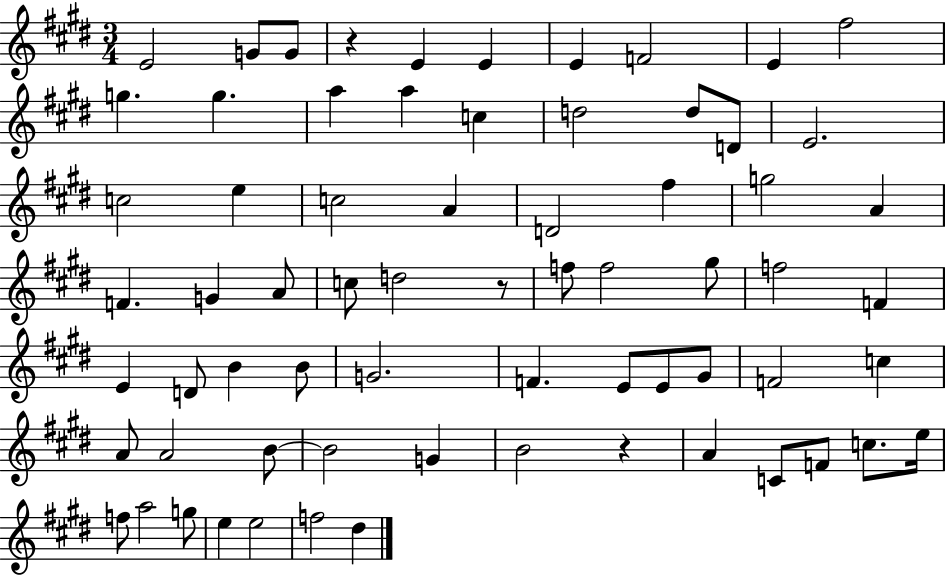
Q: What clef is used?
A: treble